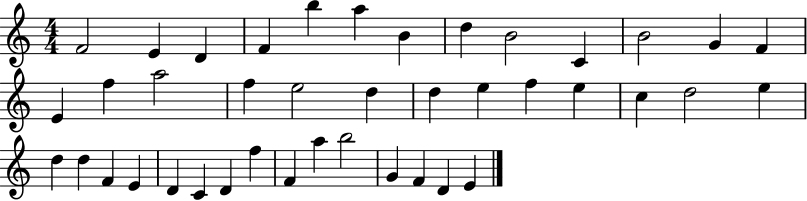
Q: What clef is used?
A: treble